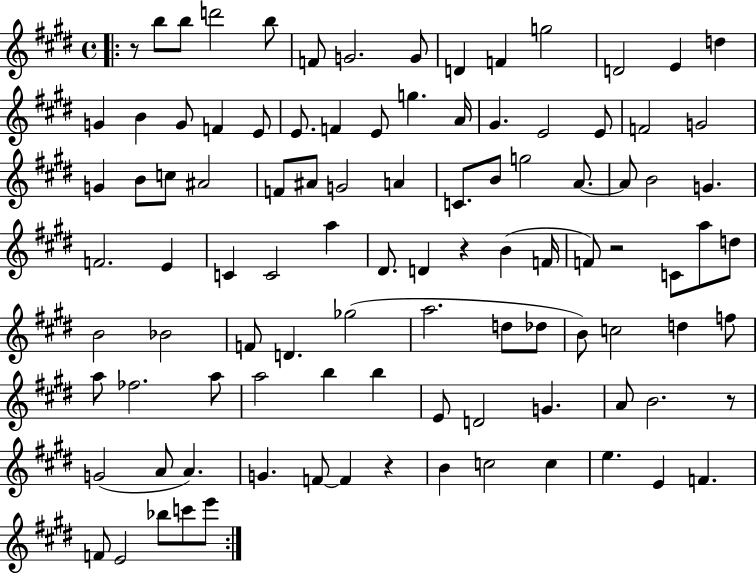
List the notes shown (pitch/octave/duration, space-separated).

R/e B5/e B5/e D6/h B5/e F4/e G4/h. G4/e D4/q F4/q G5/h D4/h E4/q D5/q G4/q B4/q G4/e F4/q E4/e E4/e. F4/q E4/e G5/q. A4/s G#4/q. E4/h E4/e F4/h G4/h G4/q B4/e C5/e A#4/h F4/e A#4/e G4/h A4/q C4/e. B4/e G5/h A4/e. A4/e B4/h G4/q. F4/h. E4/q C4/q C4/h A5/q D#4/e. D4/q R/q B4/q F4/s F4/e R/h C4/e A5/e D5/e B4/h Bb4/h F4/e D4/q. Gb5/h A5/h. D5/e Db5/e B4/e C5/h D5/q F5/e A5/e Fb5/h. A5/e A5/h B5/q B5/q E4/e D4/h G4/q. A4/e B4/h. R/e G4/h A4/e A4/q. G4/q. F4/e F4/q R/q B4/q C5/h C5/q E5/q. E4/q F4/q. F4/e E4/h Bb5/e C6/e E6/e